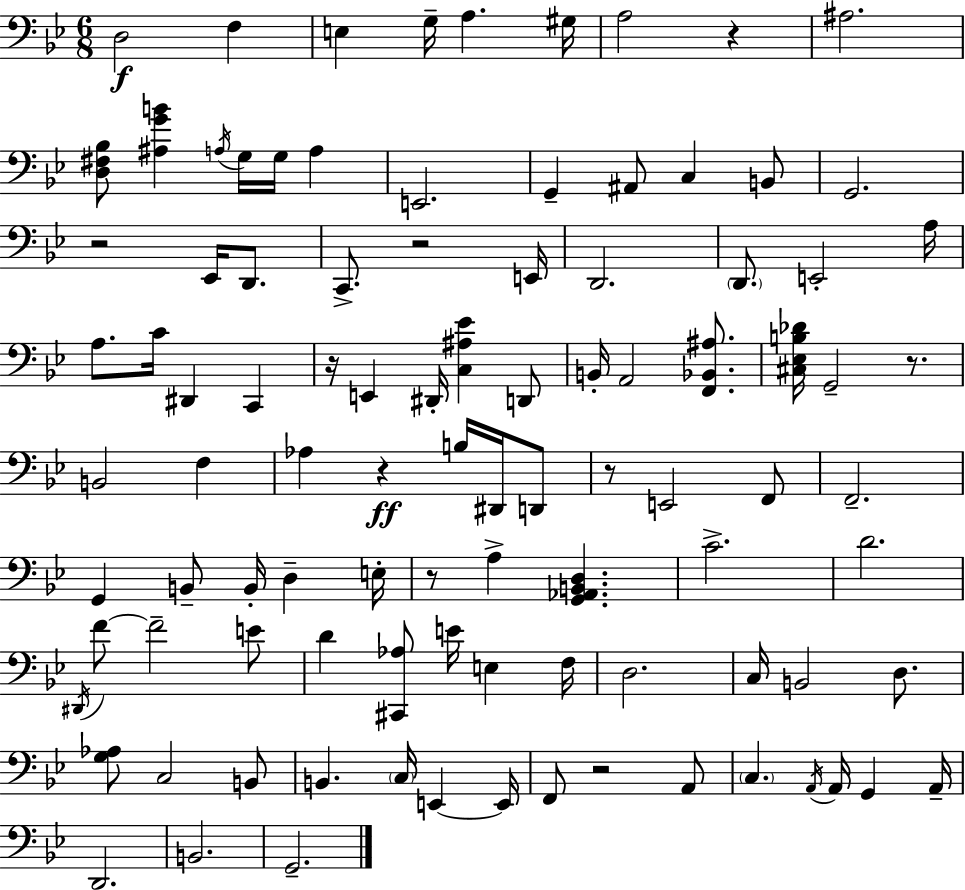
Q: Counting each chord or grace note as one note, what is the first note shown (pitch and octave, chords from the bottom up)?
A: D3